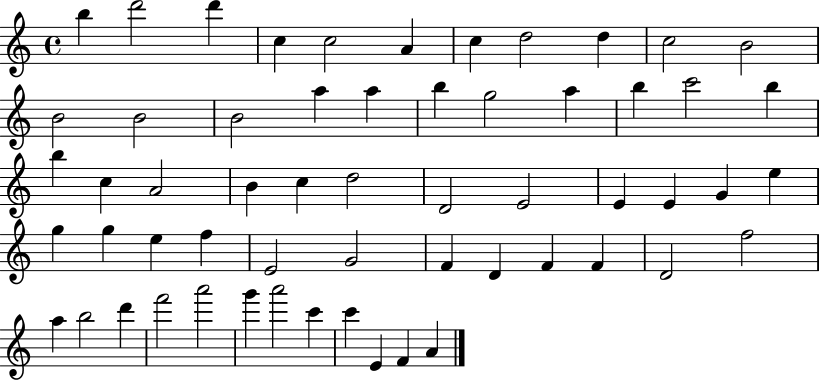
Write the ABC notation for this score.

X:1
T:
M:C
L:1/8
K:C
b2 d'4 d'2 | c2 c4 A2 | c2 d4 d2 | c4 B4 |
B4 B4 | B4 a2 a2 | b2 g4 a2 | b2 c'4 b2 |
b2 c2 A4 | B2 c2 d4 | D4 E4 | E2 E2 G2 e2 |
g2 g2 e2 f2 | E4 G4 | F2 D2 F2 F2 | D4 f4 |
a2 b4 d'2 | f'4 a'4 | g'2 a'4 c'2 | c'2 E2 F2 A2 |]